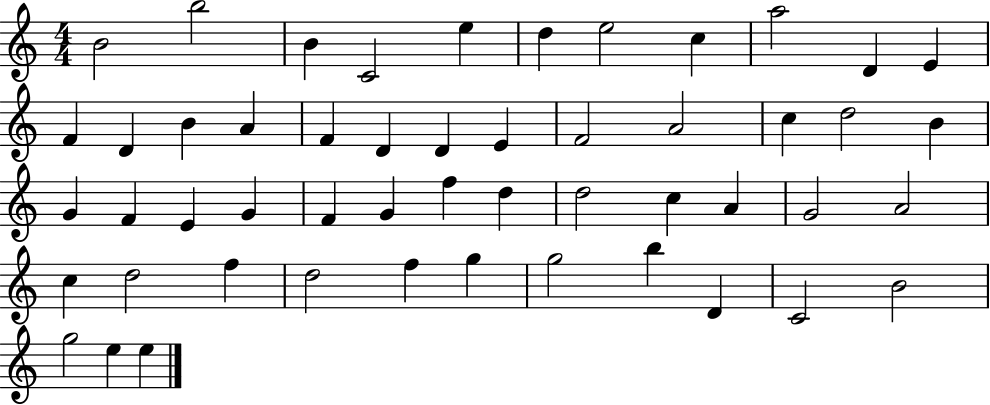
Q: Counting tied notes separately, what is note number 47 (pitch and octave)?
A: C4